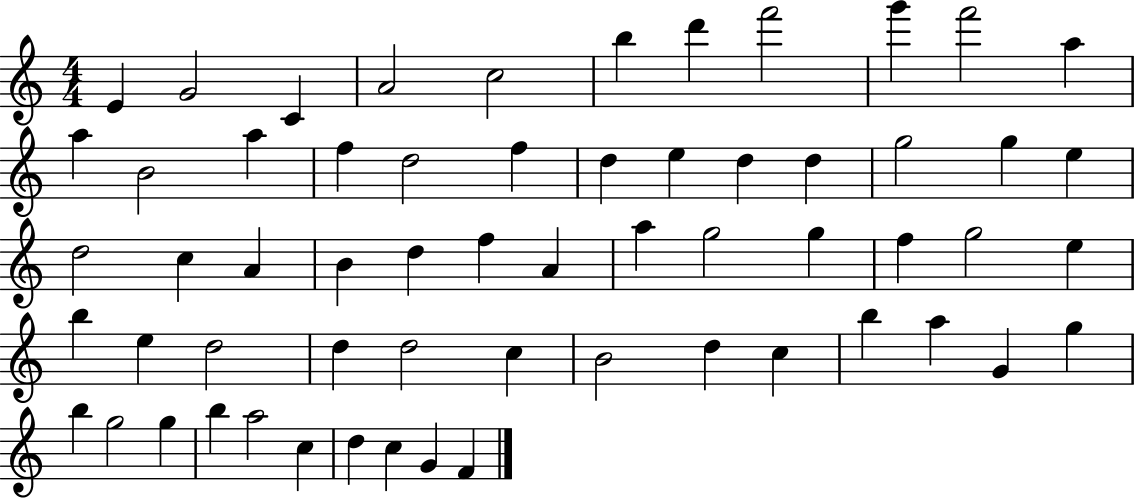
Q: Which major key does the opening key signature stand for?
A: C major